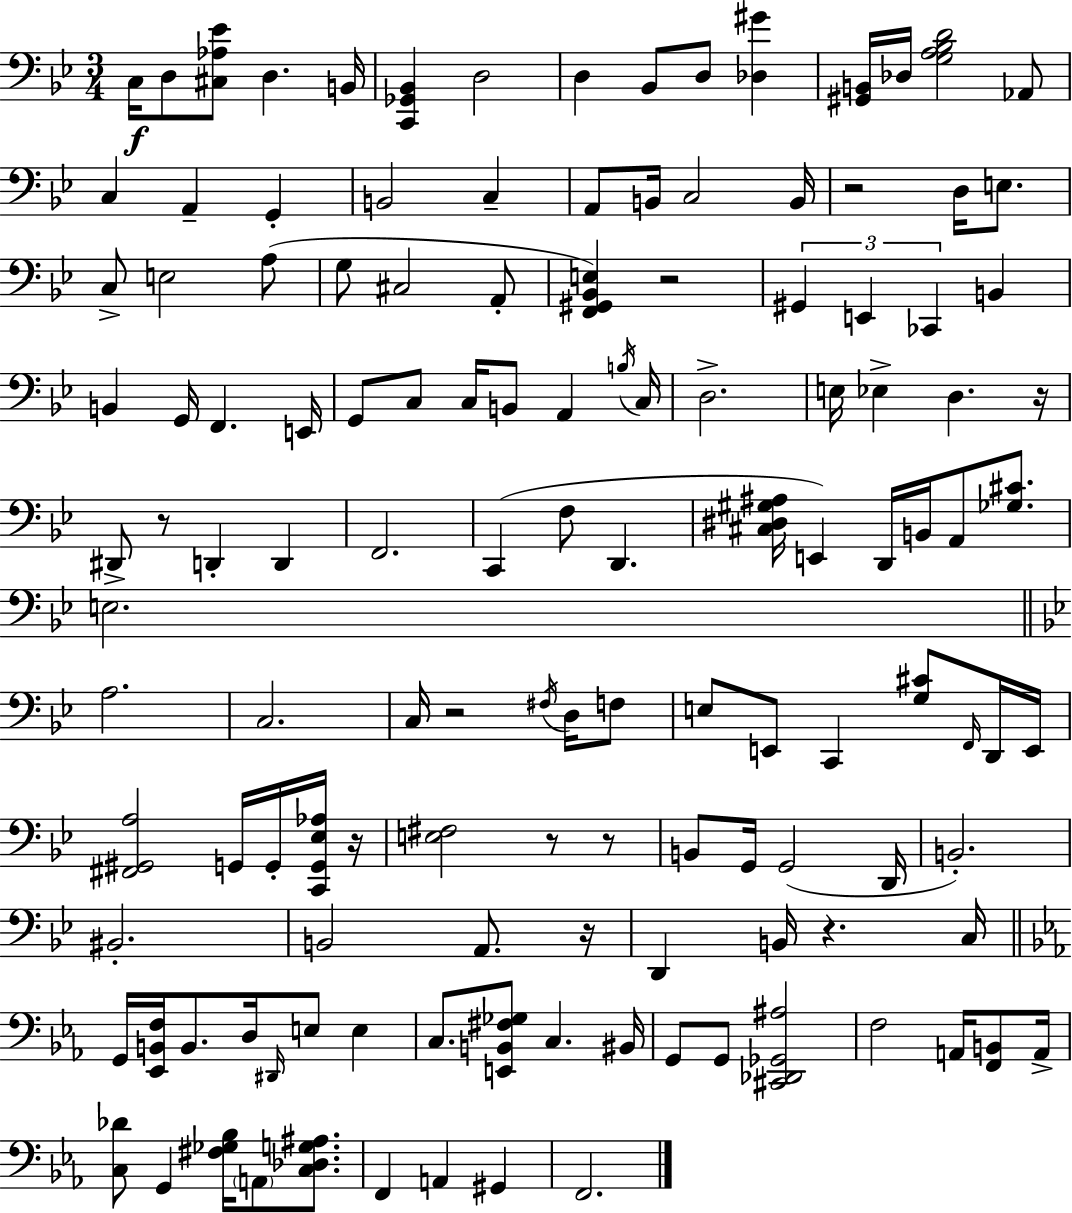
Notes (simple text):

C3/s D3/e [C#3,Ab3,Eb4]/e D3/q. B2/s [C2,Gb2,Bb2]/q D3/h D3/q Bb2/e D3/e [Db3,G#4]/q [G#2,B2]/s Db3/s [G3,A3,Bb3,D4]/h Ab2/e C3/q A2/q G2/q B2/h C3/q A2/e B2/s C3/h B2/s R/h D3/s E3/e. C3/e E3/h A3/e G3/e C#3/h A2/e [F2,G#2,Bb2,E3]/q R/h 3(G#2/q E2/q Cb2/q) B2/q B2/q G2/s F2/q. E2/s G2/e C3/e C3/s B2/e A2/q {B3/s} C3/s D3/h. E3/s Eb3/q D3/q. R/s D#2/e R/e D2/q D2/q F2/h. C2/q F3/e D2/q. [C#3,D#3,G#3,A#3]/s E2/q D2/s B2/s A2/e [Gb3,C#4]/e. E3/h. A3/h. C3/h. C3/s R/h {F#3/s} D3/s F3/e E3/e E2/e C2/q [G3,C#4]/e {F2/s} D2/s E2/s [F#2,G#2,A3]/h G2/s G2/s [C2,G2,Eb3,Ab3]/s R/s [E3,F#3]/h R/e R/e B2/e G2/s G2/h D2/s B2/h. B#2/h. B2/h A2/e. R/s D2/q B2/s R/q. C3/s G2/s [Eb2,B2,F3]/s B2/e. D3/s {D#2/s} E3/e E3/q C3/e. [E2,B2,F#3,Gb3]/e C3/q. B#2/s G2/e G2/e [C#2,Db2,Gb2,A#3]/h F3/h A2/s [F2,B2]/e A2/s [C3,Db4]/e G2/q [F#3,Gb3,Bb3]/s A2/e [C3,Db3,G3,A#3]/e. F2/q A2/q G#2/q F2/h.